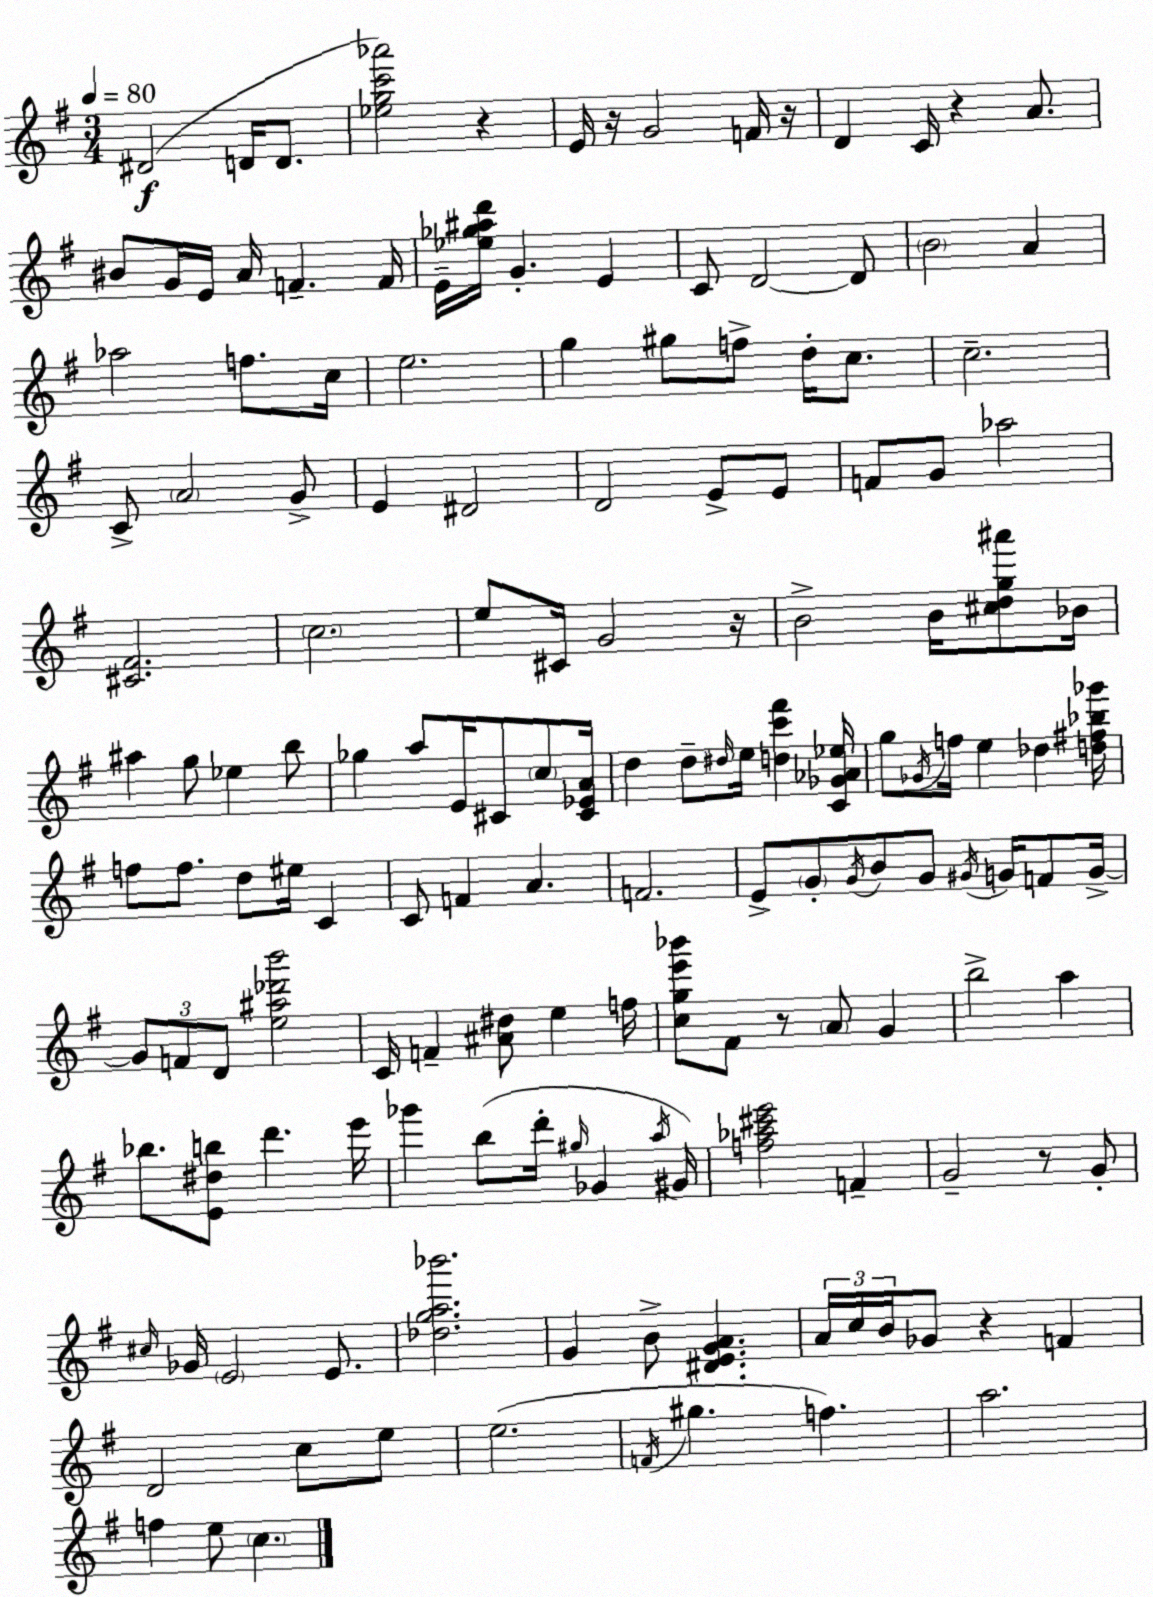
X:1
T:
M:3/4
L:1/8
Q:1/4=80
K:Em
(!f!^D4 =D/2 =D3/2 | [_egc'_a']4) z2 | E/2 z/2 G4 =F/2 z/2 | D2 C/2 z2 A3/2 |
^B G/2 E/2 A/2 !tenuto!=F3 =F/2 | !tenuto!E/2 [_e_g^ad']/2 .=G3 =E2 | C D4- D | B4 A2 |
_a4 =f3/2 c/2 | e6 | g2 ^g !accent!=f .d/2 c3/2 | !tenuto!c6 |
!accent!C A4 !accent!G | E2 ^D4 | D4 !accent!E E | =F G _a4 |
[^CF]6 | c6 | e ^C/2 G4 z/2 | !accent!B4 B/2 [^cdg^a'] _B/2 |
^a2 g _e2 b | _g2 a E/2 ^C =c [^C_EA]/2 | d2 !tenuto!d {^d/2} e/2 [=dc'f']2 [C_G_A_e]/2 | g {/_G/2} =f/2 e2 _d2 [=d^f_b_g']/2 |
=f =f3/2 d ^e/2 C2 | C =F2 A3 | =F6 | !accent!E .G {/G/2} B G {/^G/2} =G/2 =F !accent!=G/2- |
(3G =F D [e^a_d'b']4 | C/2 !tenuto!=F2 [^A^d] e2 =f/2 | [cge'_b'] F z A G2 | !accent!b4 a2 |
_b3/2 [E^d=b] =d'3 e'/2 | _g'2 (b .d'/2 {^g/2} _G2 {/a/2} ^G/2) | [=f_a^c'e']4 !tenuto!=F2 | !tenuto!G4 z .G |
{^c/2} _G/2 E4 E3/2 | [_dga_b']6 | G2 !accent!B [^DEGA]3 | (3A/2 c/2 B/2 _G z2 =F2 |
D4 c e | (e6 | {/=F/2} ^g3 =f3) | a6 |
=f2 e c3 |]